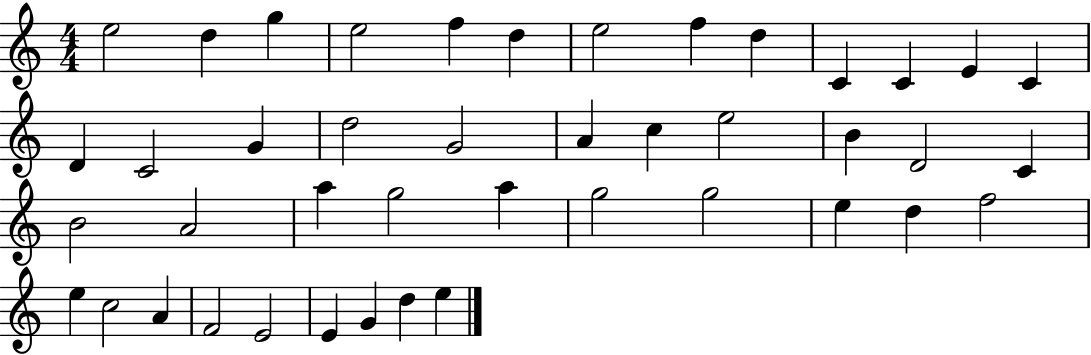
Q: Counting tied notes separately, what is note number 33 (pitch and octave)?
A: D5